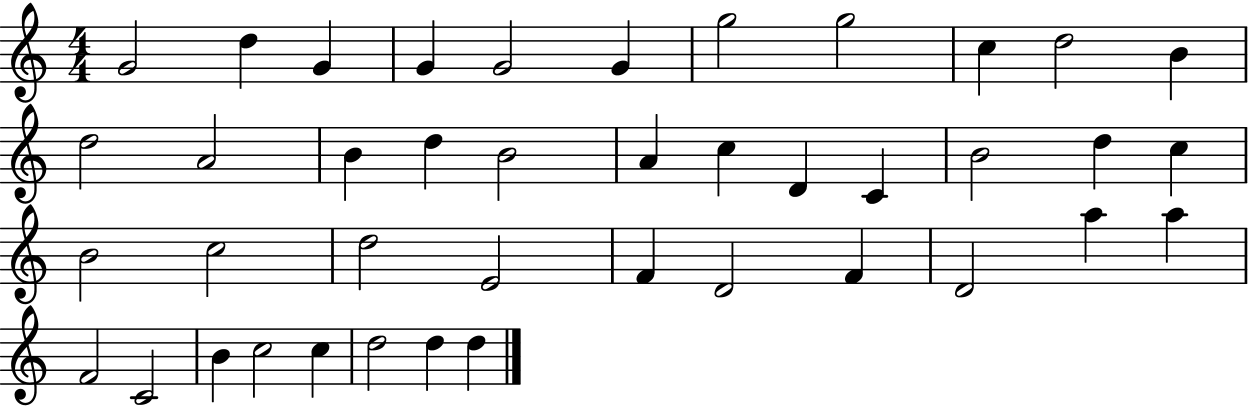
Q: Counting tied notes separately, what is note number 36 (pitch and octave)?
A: B4